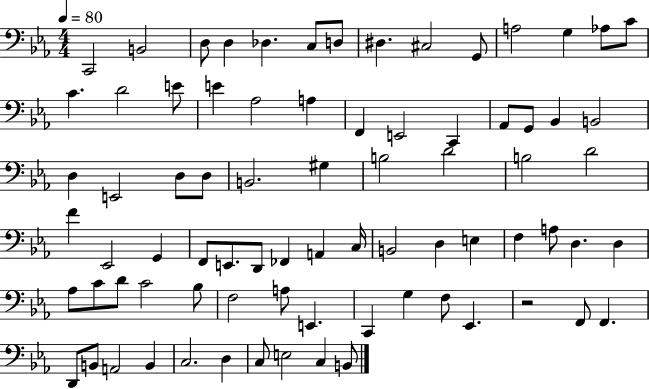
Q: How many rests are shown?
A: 1